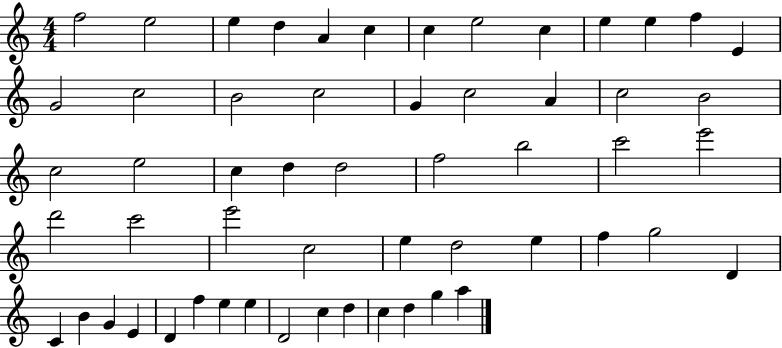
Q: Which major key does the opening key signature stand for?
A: C major